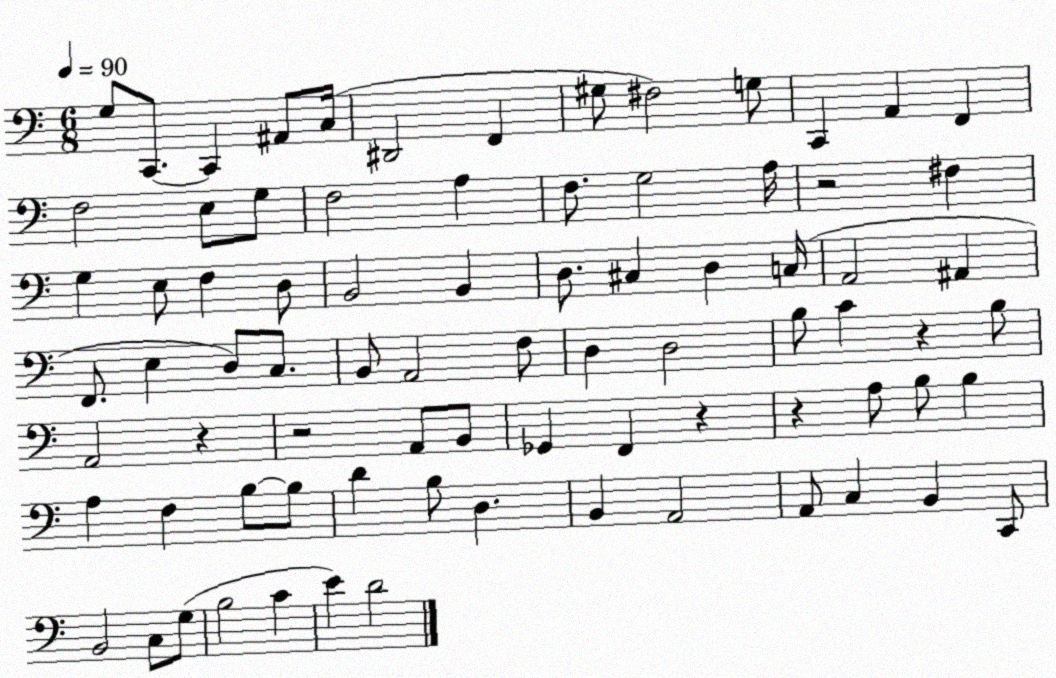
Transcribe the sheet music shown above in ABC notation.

X:1
T:
M:6/8
L:1/8
Q:1/4=90
K:C clef=bass
G, C,,3/2- C,,2 ^A,, (C,/2 | ^D,,4 F,,2 | ^G, ^F,4) =G, | C,,2 A,,2 F,,2 |
F,4 E, G, | F,4 A,2 | F,3/2 G,4 A,/2 | z4 ^F,2 |
G,2 E, F,2 D, | B,,4 B,,2 | D,3/2 ^C,2 D,2 (=C,/2 | A,,4 ^A,,2 |
F,,3/2 E,2 D,) C,3/2 | B,, A,,4 F, | D,2 D,4 | B, C2 z2 B, |
A,,4 z2 | z4 A,, B,, | _G,,2 F,,2 z2 | z2 A, B, B,2 |
A,2 F,2 B,- B, | D2 B, D,3 | B,,2 A,,4 | A,, C,2 B,,2 C,, |
B,,4 C, (G, | B,4 C2 | E2) D4 |]